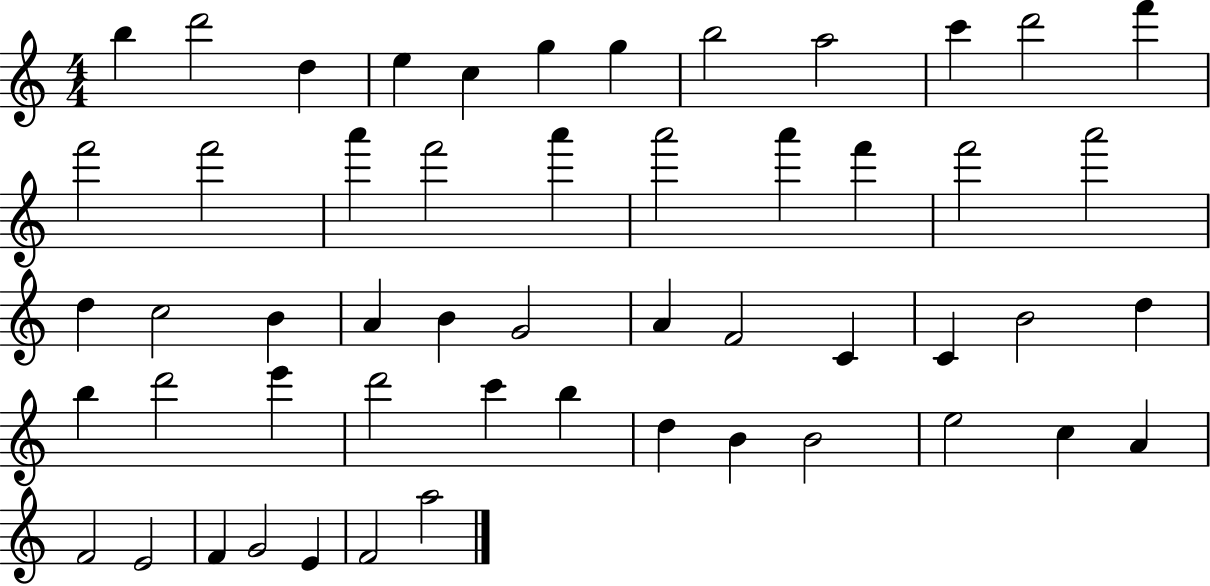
{
  \clef treble
  \numericTimeSignature
  \time 4/4
  \key c \major
  b''4 d'''2 d''4 | e''4 c''4 g''4 g''4 | b''2 a''2 | c'''4 d'''2 f'''4 | \break f'''2 f'''2 | a'''4 f'''2 a'''4 | a'''2 a'''4 f'''4 | f'''2 a'''2 | \break d''4 c''2 b'4 | a'4 b'4 g'2 | a'4 f'2 c'4 | c'4 b'2 d''4 | \break b''4 d'''2 e'''4 | d'''2 c'''4 b''4 | d''4 b'4 b'2 | e''2 c''4 a'4 | \break f'2 e'2 | f'4 g'2 e'4 | f'2 a''2 | \bar "|."
}